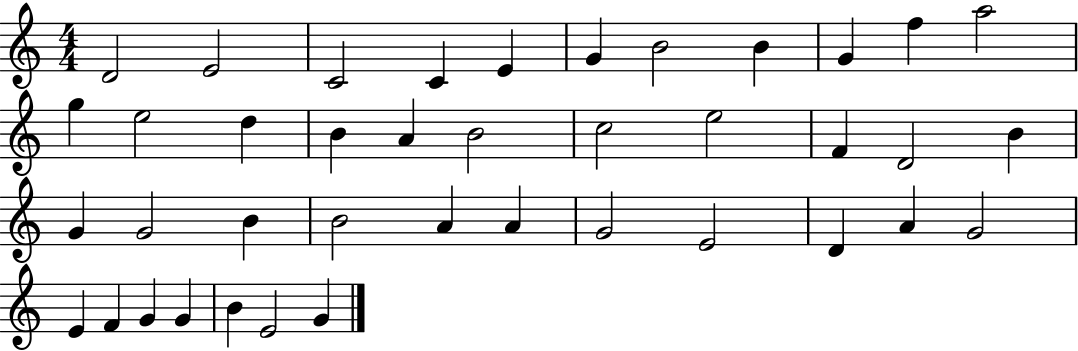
X:1
T:
M:4/4
L:1/8
K:C
D4 E4 | C4 C2 E2 | G2 B4 B2 | G2 f2 a4 |
g2 e4 d2 | B2 A2 B4 | c4 e4 | F2 D4 B2 |
G2 G4 B2 | B4 A2 A2 | G4 E4 | D2 A2 G4 |
E2 F2 G2 G2 | B2 E4 G2 |]